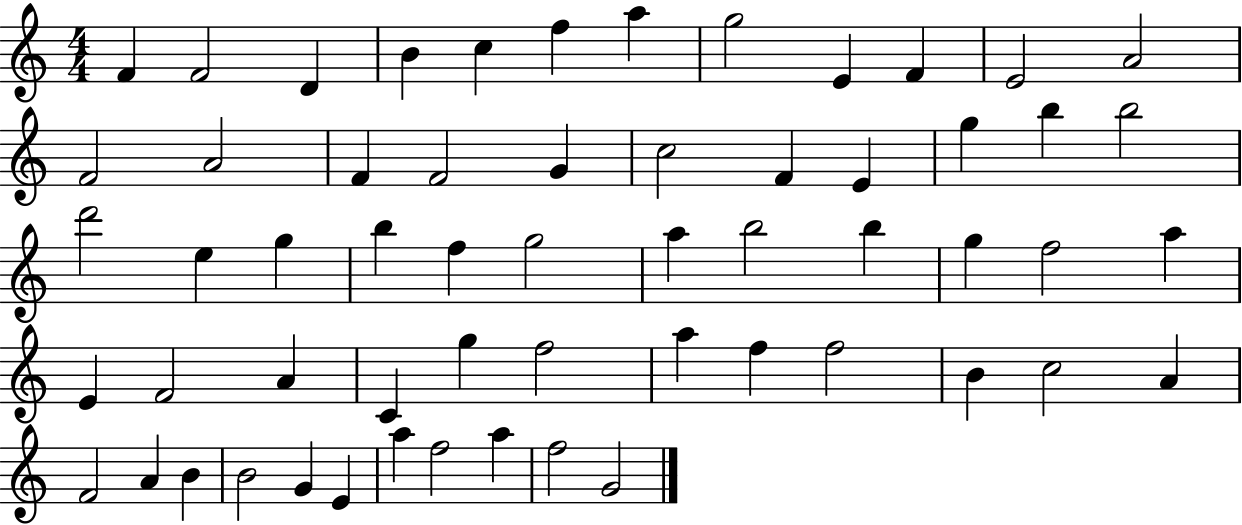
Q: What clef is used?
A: treble